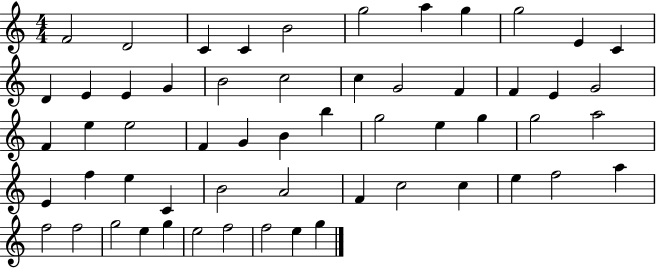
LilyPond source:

{
  \clef treble
  \numericTimeSignature
  \time 4/4
  \key c \major
  f'2 d'2 | c'4 c'4 b'2 | g''2 a''4 g''4 | g''2 e'4 c'4 | \break d'4 e'4 e'4 g'4 | b'2 c''2 | c''4 g'2 f'4 | f'4 e'4 g'2 | \break f'4 e''4 e''2 | f'4 g'4 b'4 b''4 | g''2 e''4 g''4 | g''2 a''2 | \break e'4 f''4 e''4 c'4 | b'2 a'2 | f'4 c''2 c''4 | e''4 f''2 a''4 | \break f''2 f''2 | g''2 e''4 g''4 | e''2 f''2 | f''2 e''4 g''4 | \break \bar "|."
}